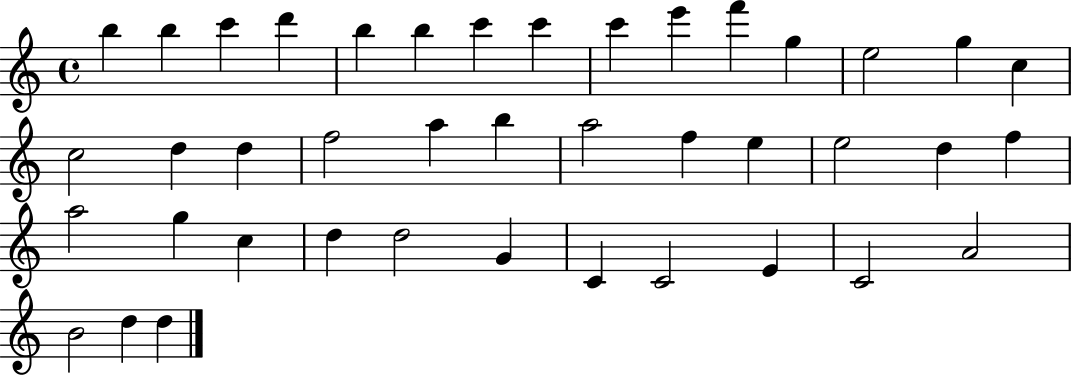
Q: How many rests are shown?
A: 0